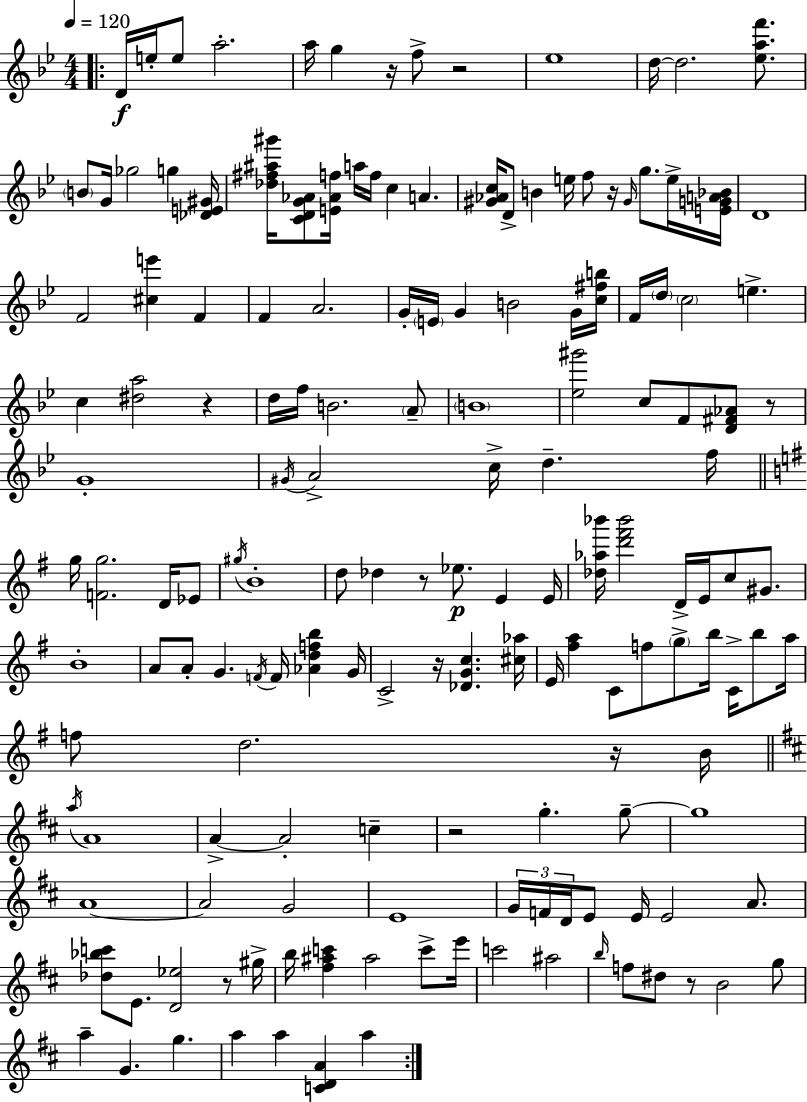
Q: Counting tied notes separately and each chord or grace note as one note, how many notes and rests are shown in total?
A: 158